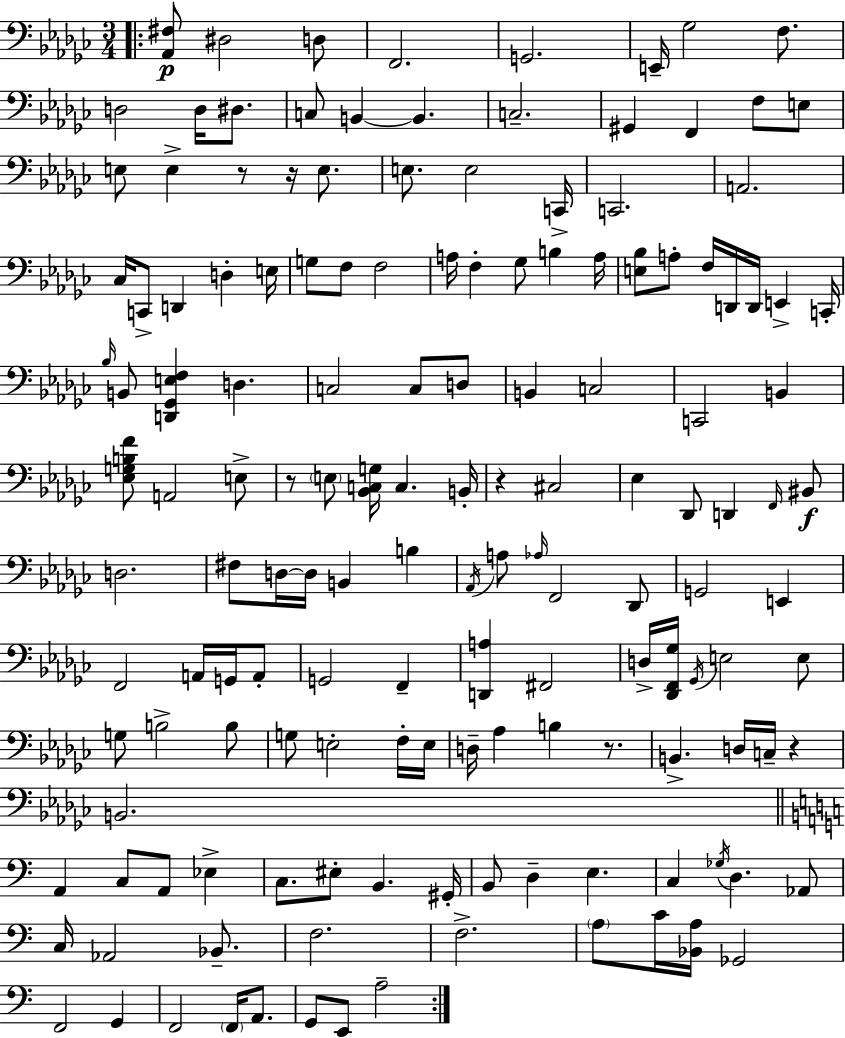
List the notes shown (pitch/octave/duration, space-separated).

[Ab2,F#3]/e D#3/h D3/e F2/h. G2/h. E2/s Gb3/h F3/e. D3/h D3/s D#3/e. C3/e B2/q B2/q. C3/h. G#2/q F2/q F3/e E3/e E3/e E3/q R/e R/s E3/e. E3/e. E3/h C2/s C2/h. A2/h. Cb3/s C2/e D2/q D3/q E3/s G3/e F3/e F3/h A3/s F3/q Gb3/e B3/q A3/s [E3,Bb3]/e A3/e F3/s D2/s D2/s E2/q C2/s {Bb3/s} B2/e [D2,Gb2,E3,F3]/q D3/q. C3/h C3/e D3/e B2/q C3/h C2/h B2/q [Eb3,G3,B3,F4]/e A2/h E3/e R/e E3/e [Bb2,C3,G3]/s C3/q. B2/s R/q C#3/h Eb3/q Db2/e D2/q {F2/s} B#2/e D3/h. F#3/e D3/s D3/s B2/q B3/q {Ab2/s} A3/e {Ab3/s} F2/h Db2/e G2/h E2/q F2/h A2/s G2/s A2/e G2/h F2/q [D2,A3]/q F#2/h D3/s [Db2,F2,Gb3]/s {Gb2/s} E3/h E3/e G3/e B3/h B3/e G3/e E3/h F3/s E3/s D3/s Ab3/q B3/q R/e. B2/q. D3/s C3/s R/q B2/h. A2/q C3/e A2/e Eb3/q C3/e. E#3/e B2/q. G#2/s B2/e D3/q E3/q. C3/q {Gb3/s} D3/q. Ab2/e C3/s Ab2/h Bb2/e. F3/h. F3/h. A3/e C4/s [Bb2,A3]/s Gb2/h F2/h G2/q F2/h F2/s A2/e. G2/e E2/e A3/h